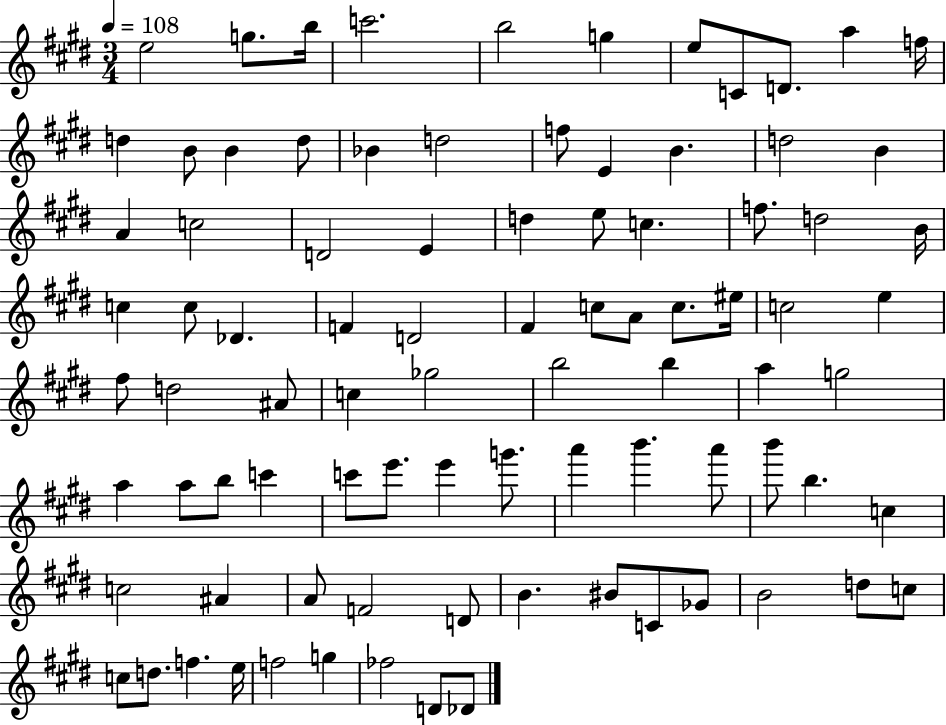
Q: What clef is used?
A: treble